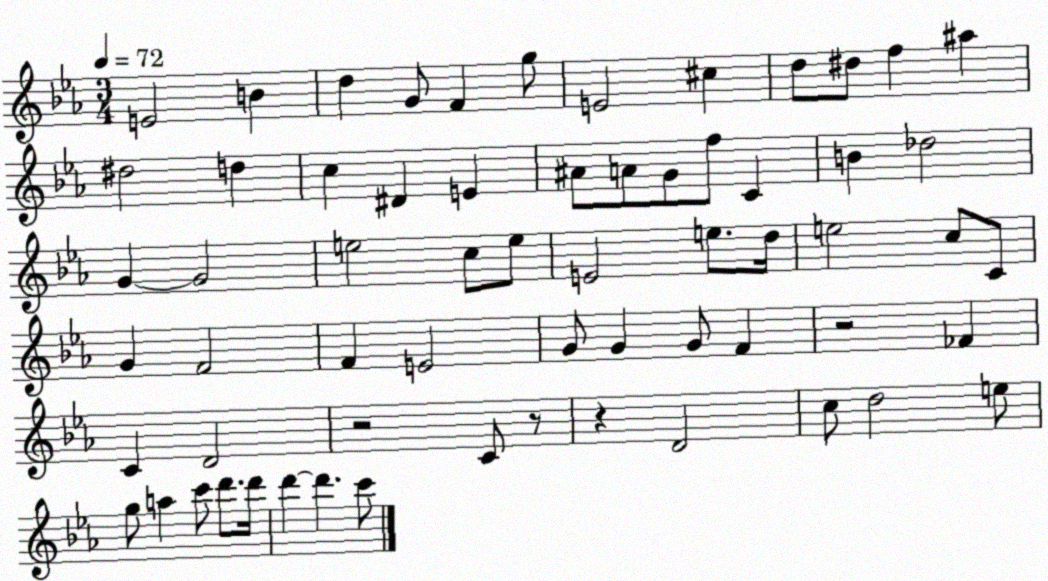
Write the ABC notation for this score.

X:1
T:
M:3/4
L:1/8
Q:1/4=72
K:Eb
=E4 =B2 | d2 G F2 g | =E4 ^c2 | d ^d f2 ^a2 |
^d4 =d2 | c2 ^D2 =E2 | ^A =A G f C2 | =B2 _d4 |
G2- G4 | =e4 c =e | =E4 =e3/2 d/2 | =e4 c C |
G2 F4 | F2 =E4 | G G2 G F2 | z4 _F2 |
C2 D4 | z4 C z | z2 D4 | c d4 =e |
g =a2 c' d'3/2 d'/2 | d'2- d'3 c' |]